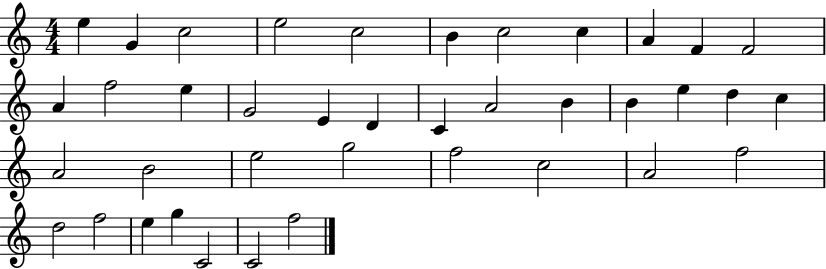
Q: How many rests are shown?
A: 0